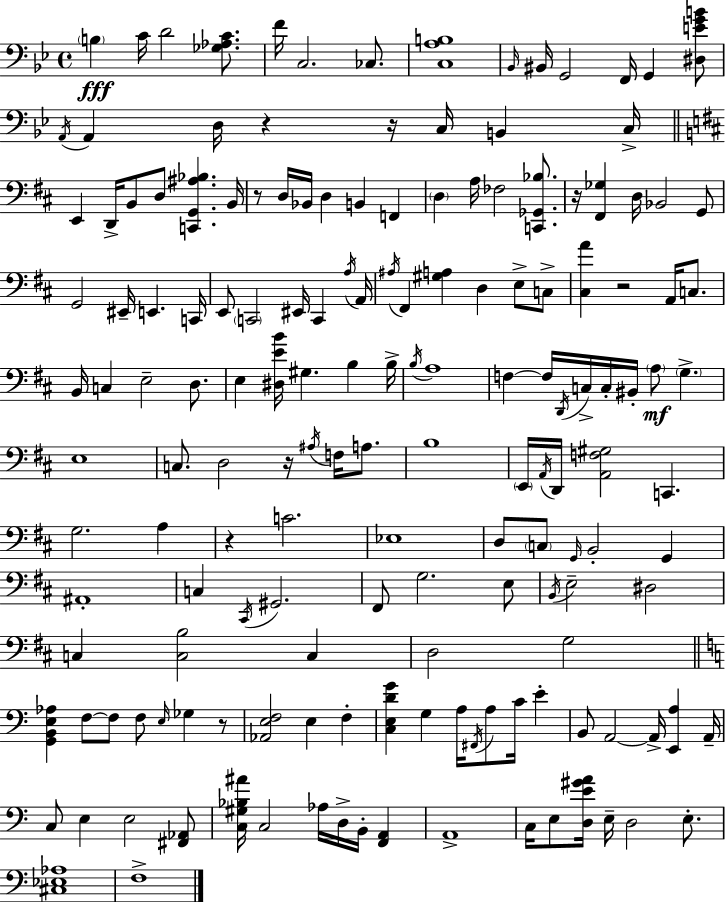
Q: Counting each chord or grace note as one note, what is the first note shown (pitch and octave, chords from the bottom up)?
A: B3